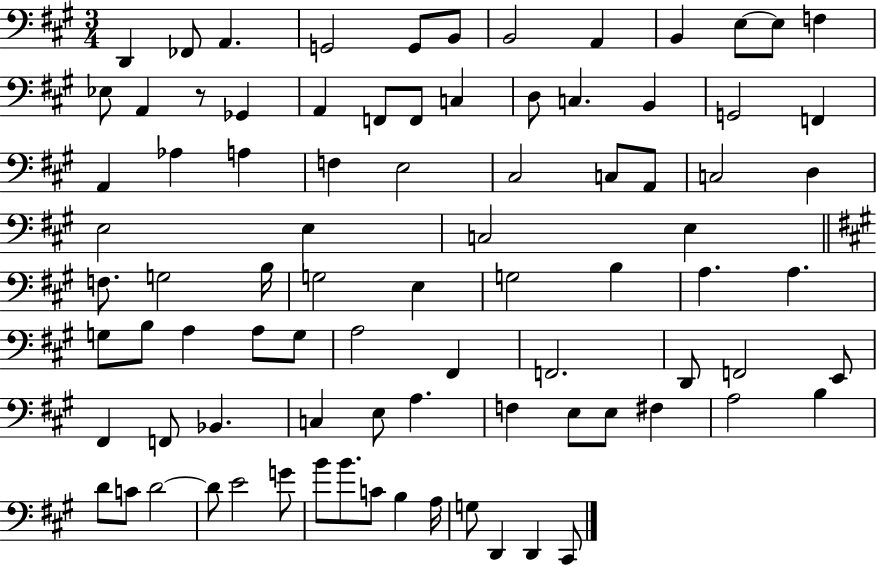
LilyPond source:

{
  \clef bass
  \numericTimeSignature
  \time 3/4
  \key a \major
  d,4 fes,8 a,4. | g,2 g,8 b,8 | b,2 a,4 | b,4 e8~ e8 f4 | \break ees8 a,4 r8 ges,4 | a,4 f,8 f,8 c4 | d8 c4. b,4 | g,2 f,4 | \break a,4 aes4 a4 | f4 e2 | cis2 c8 a,8 | c2 d4 | \break e2 e4 | c2 e4 | \bar "||" \break \key a \major f8. g2 b16 | g2 e4 | g2 b4 | a4. a4. | \break g8 b8 a4 a8 g8 | a2 fis,4 | f,2. | d,8 f,2 e,8 | \break fis,4 f,8 bes,4. | c4 e8 a4. | f4 e8 e8 fis4 | a2 b4 | \break d'8 c'8 d'2~ | d'8 e'2 g'8 | b'8 b'8. c'8 b4 a16 | g8 d,4 d,4 cis,8 | \break \bar "|."
}